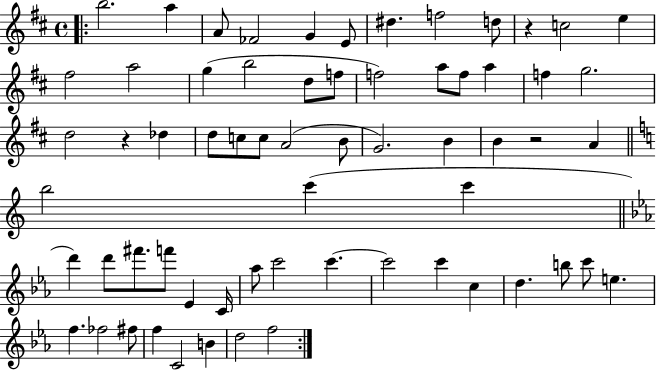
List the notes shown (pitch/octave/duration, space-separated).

B5/h. A5/q A4/e Fb4/h G4/q E4/e D#5/q. F5/h D5/e R/q C5/h E5/q F#5/h A5/h G5/q B5/h D5/e F5/e F5/h A5/e F5/e A5/q F5/q G5/h. D5/h R/q Db5/q D5/e C5/e C5/e A4/h B4/e G4/h. B4/q B4/q R/h A4/q B5/h C6/q C6/q D6/q D6/e F#6/e. F6/e Eb4/q C4/s Ab5/e C6/h C6/q. C6/h C6/q C5/q D5/q. B5/e C6/e E5/q. F5/q. Fb5/h F#5/e F5/q C4/h B4/q D5/h F5/h